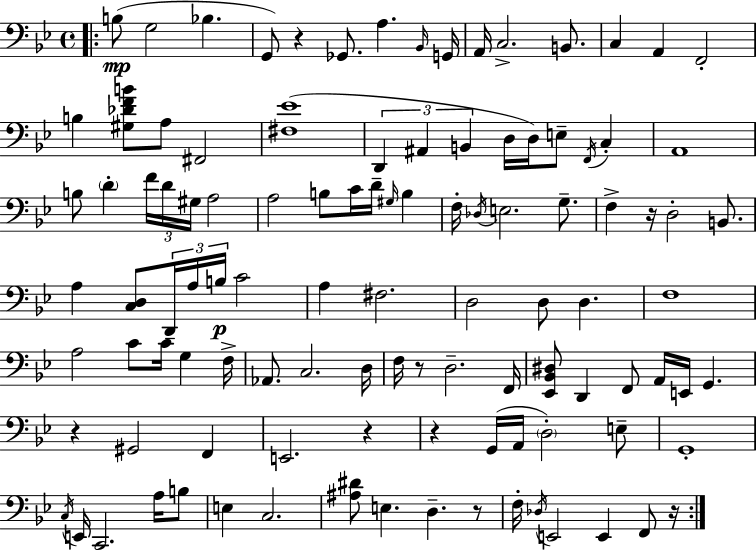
X:1
T:
M:C
L:1/8
K:Gm clef=bass
|: (!mp!=B, G,4 _B,3 | G,,) z2 _G,,3/2 A,3 {B,,/2} =G,,/2 | A,,/2 !accent!C,6 =B,,3/2 | C,2 A,,2 .F,,4 |
=B,2 [^G,_DF=B] A, ^F,,4 | ([^F,E]8 | (3D,,2 ^A,,2 =B,,2 D,/2 D,/2) !tenuto!=E, {/F,,/2} .C,2 | A,,8 |
=B, .D2 (3F/2 D/2 ^G,/2 A,4 | A,4 =B, C/2 !tenuto!D/2 {^G,/2} =B,2 | .F,/2 {/_D,/2} =E,6 !tenuto!G,3/2 | !accent!F,2 z/2 .D,4 =B,,3/2 |
A,2 [C,D,] (3!tenuto!D,,/2 A,/2 !p!=B,/2 C4 | A,2 ^F,6 | D,4 D, D,3 | F,8 |
A,4 C C/2 G,2 !accent!F,/2 | _A,,3/2 C,6 D,/2 | F,/2 z !tenuto!D,6 F,,/2 | [E,,B,,^D,] =D,,2 F,, A,,/2 =E,,/2 G,,3 |
z2 ^G,,4 F,,2 | =E,,6 z2 | z2 (G,,/2 A,,/2 .D,4) !tenuto!=E, | .G,,8 |
{/C,/2} =E,,/2 C,,6 A,/2 =B, | =E,2 C,6 | [^A,^D] =E,3 !tenuto!=D,3 z | .F,/2 {/_D,/2} =E,,4 =E,,2 F,, z/2 :|